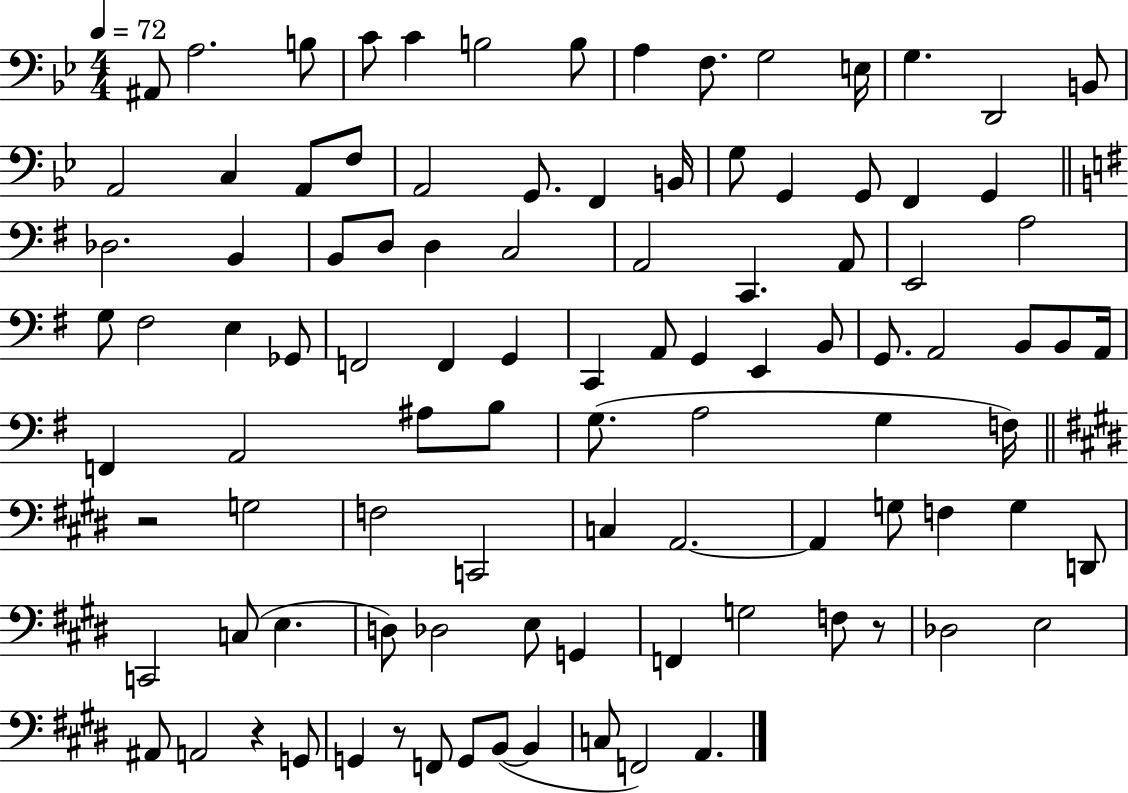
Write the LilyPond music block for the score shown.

{
  \clef bass
  \numericTimeSignature
  \time 4/4
  \key bes \major
  \tempo 4 = 72
  ais,8 a2. b8 | c'8 c'4 b2 b8 | a4 f8. g2 e16 | g4. d,2 b,8 | \break a,2 c4 a,8 f8 | a,2 g,8. f,4 b,16 | g8 g,4 g,8 f,4 g,4 | \bar "||" \break \key g \major des2. b,4 | b,8 d8 d4 c2 | a,2 c,4. a,8 | e,2 a2 | \break g8 fis2 e4 ges,8 | f,2 f,4 g,4 | c,4 a,8 g,4 e,4 b,8 | g,8. a,2 b,8 b,8 a,16 | \break f,4 a,2 ais8 b8 | g8.( a2 g4 f16) | \bar "||" \break \key e \major r2 g2 | f2 c,2 | c4 a,2.~ | a,4 g8 f4 g4 d,8 | \break c,2 c8( e4. | d8) des2 e8 g,4 | f,4 g2 f8 r8 | des2 e2 | \break ais,8 a,2 r4 g,8 | g,4 r8 f,8 g,8 b,8~( b,4 | c8 f,2) a,4. | \bar "|."
}